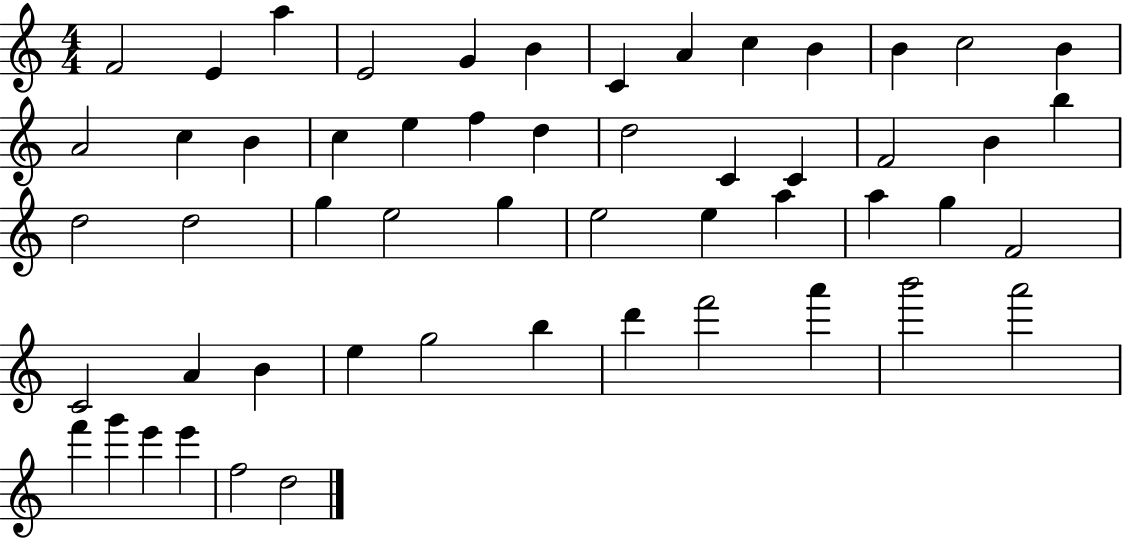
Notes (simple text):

F4/h E4/q A5/q E4/h G4/q B4/q C4/q A4/q C5/q B4/q B4/q C5/h B4/q A4/h C5/q B4/q C5/q E5/q F5/q D5/q D5/h C4/q C4/q F4/h B4/q B5/q D5/h D5/h G5/q E5/h G5/q E5/h E5/q A5/q A5/q G5/q F4/h C4/h A4/q B4/q E5/q G5/h B5/q D6/q F6/h A6/q B6/h A6/h F6/q G6/q E6/q E6/q F5/h D5/h